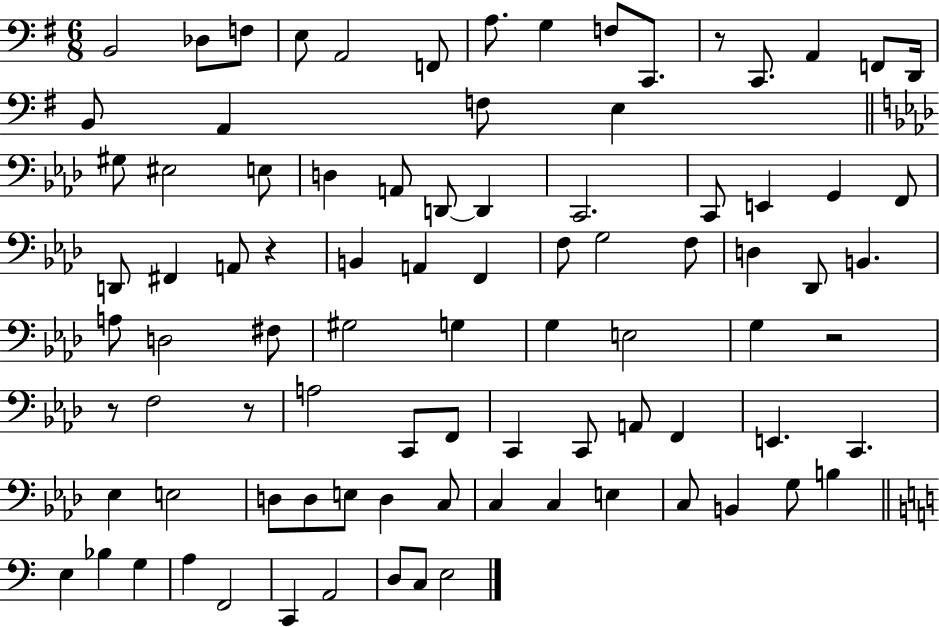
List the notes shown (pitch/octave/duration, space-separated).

B2/h Db3/e F3/e E3/e A2/h F2/e A3/e. G3/q F3/e C2/e. R/e C2/e. A2/q F2/e D2/s B2/e A2/q F3/e E3/q G#3/e E#3/h E3/e D3/q A2/e D2/e D2/q C2/h. C2/e E2/q G2/q F2/e D2/e F#2/q A2/e R/q B2/q A2/q F2/q F3/e G3/h F3/e D3/q Db2/e B2/q. A3/e D3/h F#3/e G#3/h G3/q G3/q E3/h G3/q R/h R/e F3/h R/e A3/h C2/e F2/e C2/q C2/e A2/e F2/q E2/q. C2/q. Eb3/q E3/h D3/e D3/e E3/e D3/q C3/e C3/q C3/q E3/q C3/e B2/q G3/e B3/q E3/q Bb3/q G3/q A3/q F2/h C2/q A2/h D3/e C3/e E3/h